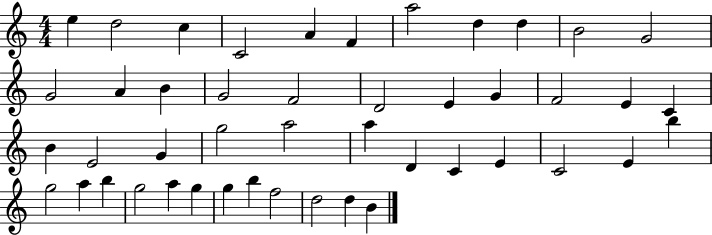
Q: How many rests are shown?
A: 0